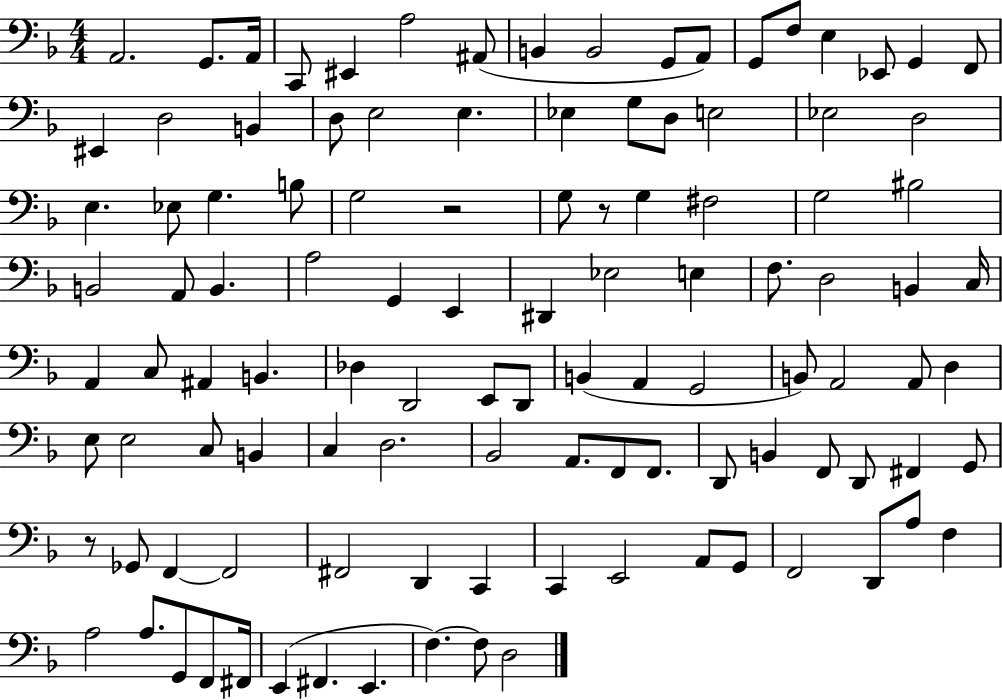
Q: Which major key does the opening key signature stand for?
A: F major